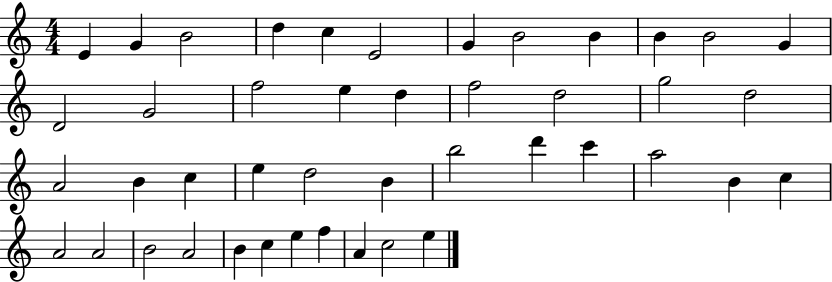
X:1
T:
M:4/4
L:1/8
K:C
E2 G2 B4 | d2 c2 E4 | G2 B4 B2 | B2 B4 G2 |
D4 G4 | f4 e2 d2 | f4 d4 | g4 d4 |
A4 B2 c2 | e2 d4 B2 | b4 d'2 c'2 | a4 B2 c2 |
A4 A4 | B4 A4 | B2 c2 e2 f2 | A2 c4 e2 |]